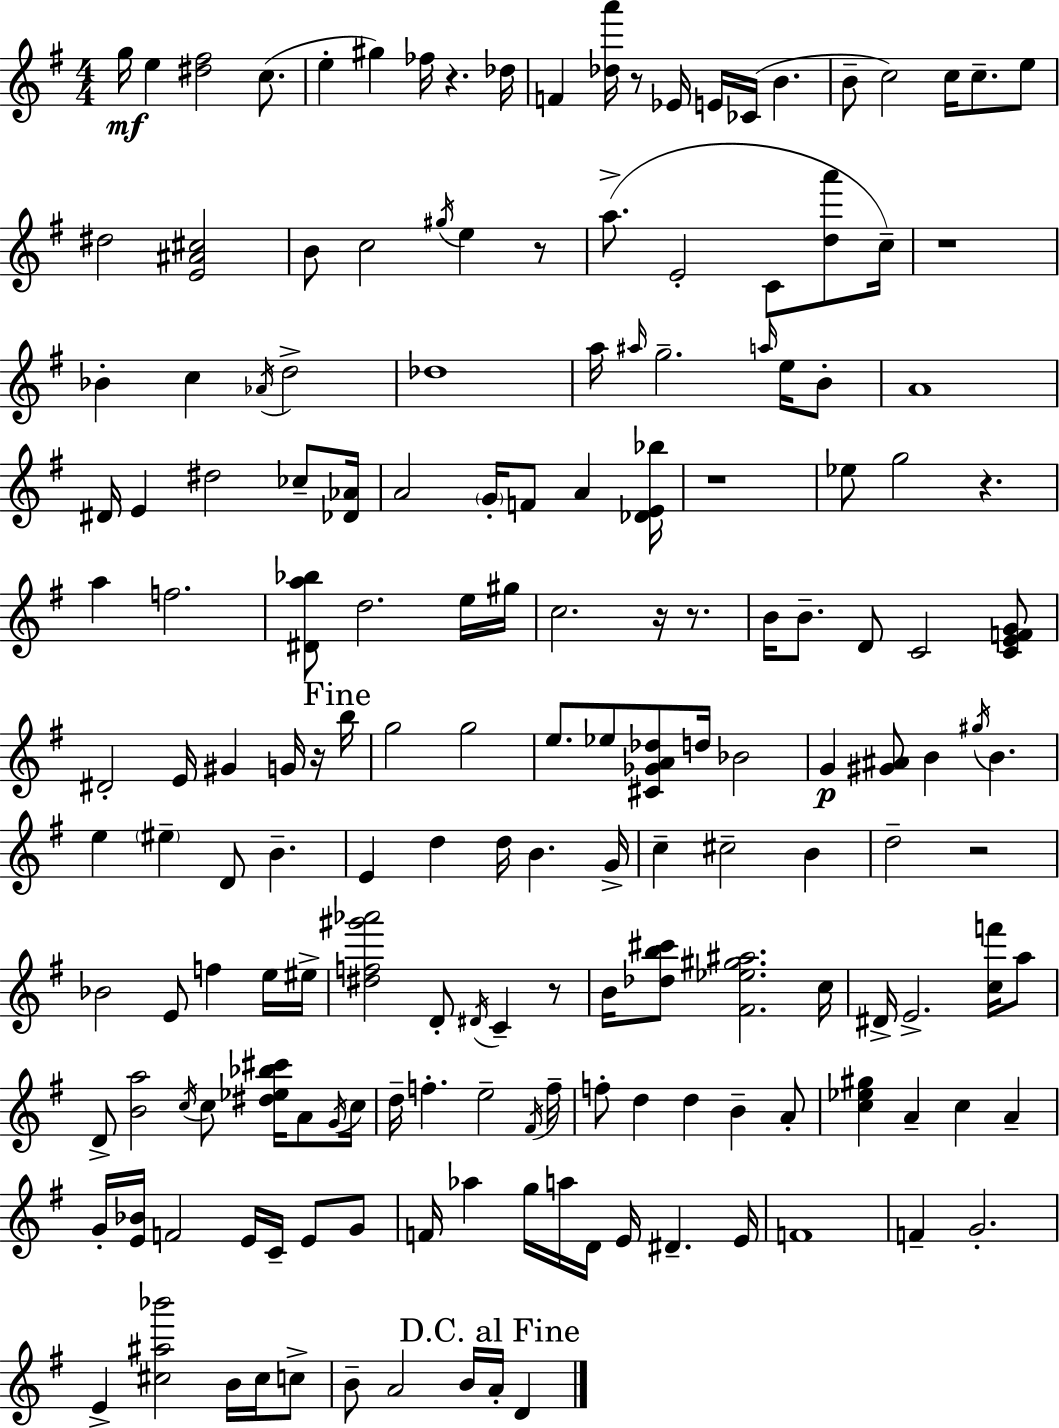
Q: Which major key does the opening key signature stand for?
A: G major